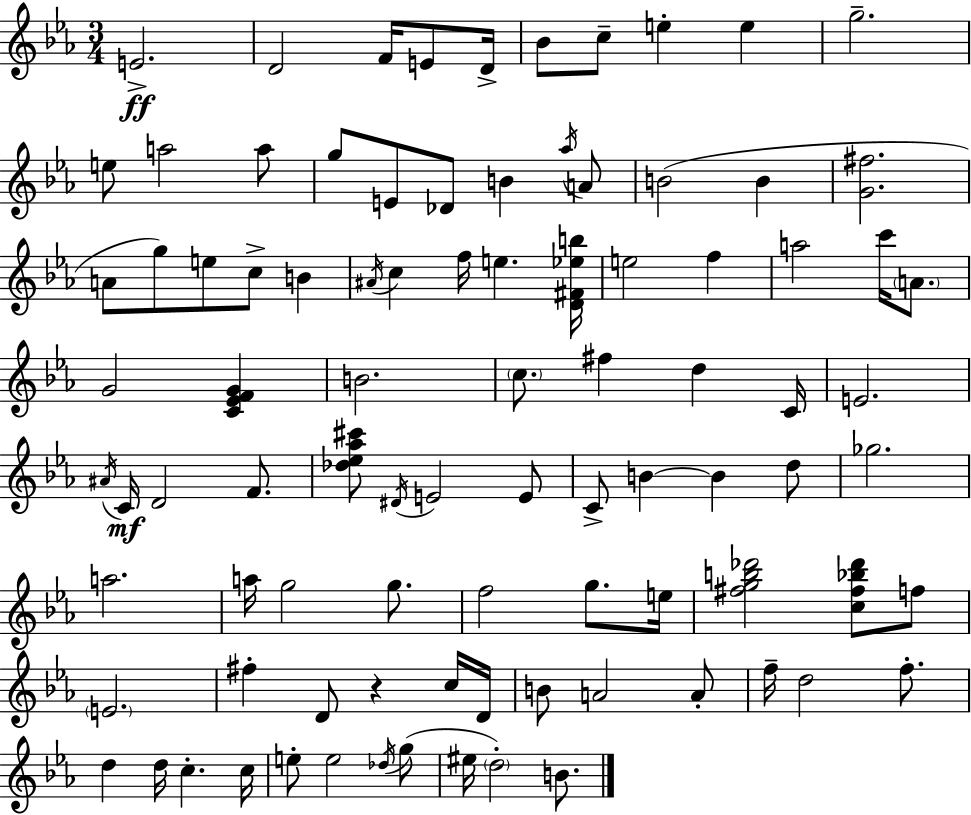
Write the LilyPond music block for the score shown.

{
  \clef treble
  \numericTimeSignature
  \time 3/4
  \key c \minor
  e'2.->\ff | d'2 f'16 e'8 d'16-> | bes'8 c''8-- e''4-. e''4 | g''2.-- | \break e''8 a''2 a''8 | g''8 e'8 des'8 b'4 \acciaccatura { aes''16 } a'8 | b'2( b'4 | <g' fis''>2. | \break a'8 g''8) e''8 c''8-> b'4 | \acciaccatura { ais'16 } c''4 f''16 e''4. <d' fis' ees'' b''>16 | e''2 f''4 | a''2 c'''16 \parenthesize a'8. | \break g'2 <c' ees' f' g'>4 | b'2. | \parenthesize c''8. fis''4 d''4 c'16 | e'2. | \break \acciaccatura { ais'16 }\mf c'16 d'2 f'8. | <des'' ees'' aes'' cis'''>8 \acciaccatura { dis'16 } e'2 e'8 | c'8-> b'4~ b'4 d''8 | ges''2. | \break a''2. | a''16 g''2 g''8. | f''2 g''8. e''16 | <fis'' g'' b'' des'''>2 <c'' fis'' bes'' des'''>8 f''8 | \break \parenthesize e'2. | fis''4-. d'8 r4 c''16 d'16 | b'8 a'2 a'8-. | f''16-- d''2 f''8.-. | \break d''4 d''16 c''4.-. c''16 | e''8-. e''2 \acciaccatura { des''16 } g''8( | eis''16 \parenthesize d''2-.) b'8. | \bar "|."
}